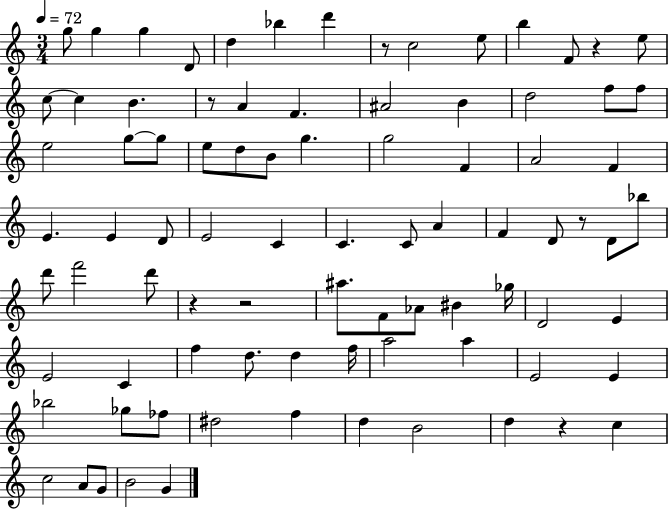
G5/e G5/q G5/q D4/e D5/q Bb5/q D6/q R/e C5/h E5/e B5/q F4/e R/q E5/e C5/e C5/q B4/q. R/e A4/q F4/q. A#4/h B4/q D5/h F5/e F5/e E5/h G5/e G5/e E5/e D5/e B4/e G5/q. G5/h F4/q A4/h F4/q E4/q. E4/q D4/e E4/h C4/q C4/q. C4/e A4/q F4/q D4/e R/e D4/e Bb5/e D6/e F6/h D6/e R/q R/h A#5/e. F4/e Ab4/e B#4/q Gb5/s D4/h E4/q E4/h C4/q F5/q D5/e. D5/q F5/s A5/h A5/q E4/h E4/q Bb5/h Gb5/e Fb5/e D#5/h F5/q D5/q B4/h D5/q R/q C5/q C5/h A4/e G4/e B4/h G4/q